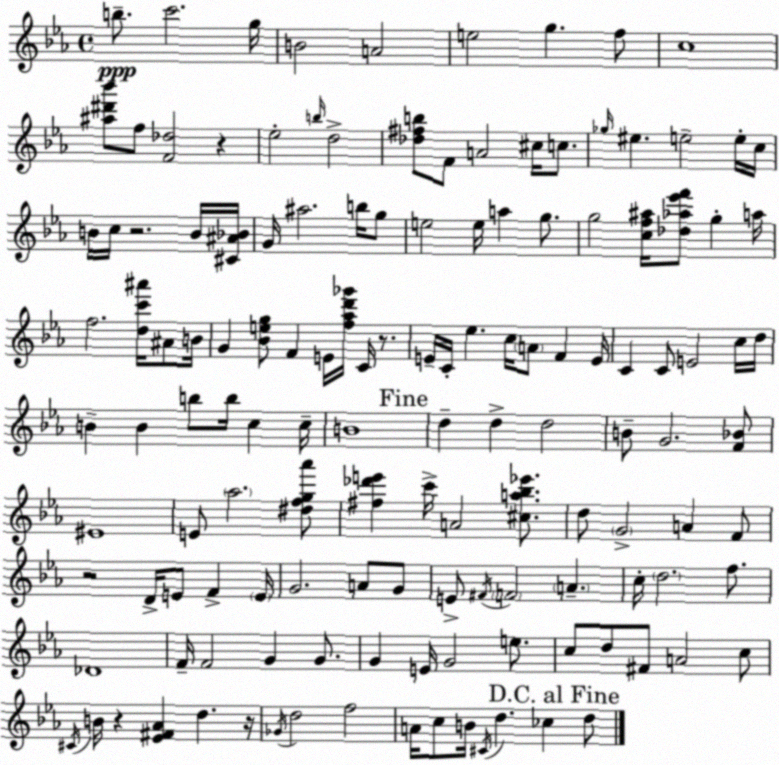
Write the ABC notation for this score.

X:1
T:
M:C
L:1/8
K:Cm
!ppp!!tenuto!=b3/2 c'6 g/2 | =B4 =A4 | =e4 g3 f | c8 |
[^a^d'b'] f [F_d]4 z2 | .e4 {=b/2} !accent!d4 | [_d^f=b] =F =A4 ^c/2 =c3/2 | {_g/2} ^e3 !tenuto!=e4 .=e/2 c/2 |
=B/2 c/2 z6 =B/2 [^C^A_B]/2 | G/2 ^a6 =b/2 g | =e4 =e/2 =a2 g3/2 | g4 [cf^a]/2 [_d_ae'f'] .g2 =a/2 |
f6 [dc'^a']/2 ^A =B/2 | G2 [B=eg] F2 =E/2 [fad'_g']/2 C/2 z3/2 | !tenuto!=E/2 .C/2 _e3 c/2 =A F2 =E/2 | C2 C =E4 c/2 d/2 |
!tenuto!=B2 =B2 =b =b/2 c2 !tenuto!c/2 | =B8 "^Fine"| !tenuto!d2 !accent!d2 d4 | !tenuto!=B G6 [F_B] |
^E8 | =E a6 [^dfga'] | [^f_d'=e']2 !accent!c'/2 =A4 [^c=ab_e']3/2 | d !accent!G4 =A2 F |
z4 !accent!D/2 =E !accent!F2 =E/2 | G6 =A G | !accent!=E {/^F/2} =F4 !tenuto!=A3 | .c/2 d6 f3/2 |
_D8 | !tenuto!F/2 F4 G2 G3/2 | G2 =E/2 G4 =e3/2 | c d ^F =A4 c |
{/^C/2} =B/2 z2 [E^FA]2 d3 z/2 | {/_G/2} d4 f4 | =A/2 c =B/2 {/^C/2} d3 _c2 d "^D.C. al Fine"|]